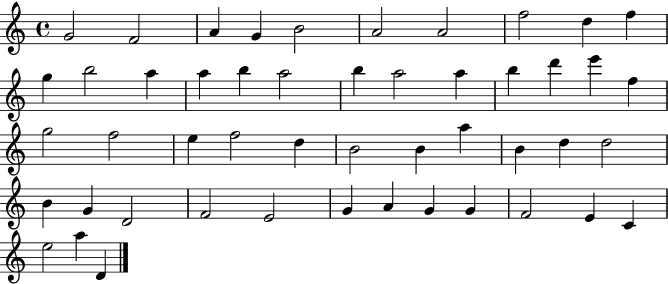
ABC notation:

X:1
T:
M:C
L:1/8
K:C
G4 F4 | A2 G2 B4 | A4 A4 | f4 d2 f2 |
g2 b4 a2 | a2 b2 a4 | b2 a4 a2 | b2 d'2 e'2 f2 |
g4 f4 | e2 f4 d2 | B4 B2 a2 | B2 d2 d4 |
B2 G2 D4 | F4 E4 | G2 A2 G2 G2 | F4 E2 C2 |
e4 a2 D2 |]